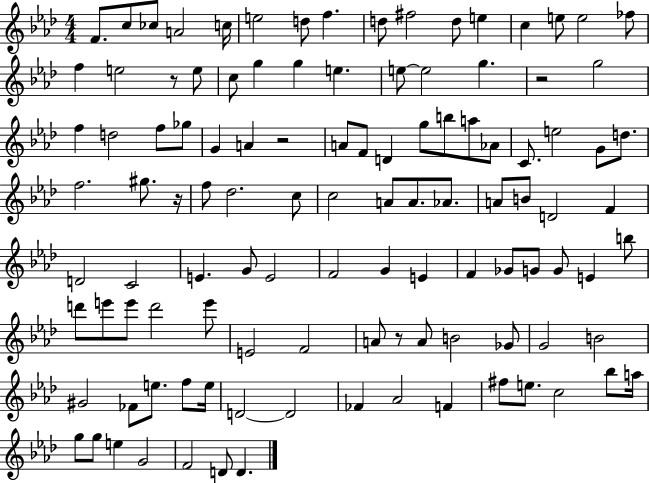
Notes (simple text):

F4/e. C5/e Cb5/e A4/h C5/s E5/h D5/e F5/q. D5/e F#5/h D5/e E5/q C5/q E5/e E5/h Fb5/e F5/q E5/h R/e E5/e C5/e G5/q G5/q E5/q. E5/e E5/h G5/q. R/h G5/h F5/q D5/h F5/e Gb5/e G4/q A4/q R/h A4/e F4/e D4/q G5/e B5/e A5/e Ab4/e C4/e. E5/h G4/e D5/e. F5/h. G#5/e. R/s F5/e Db5/h. C5/e C5/h A4/e A4/e. Ab4/e. A4/e B4/e D4/h F4/q D4/h C4/h E4/q. G4/e E4/h F4/h G4/q E4/q F4/q Gb4/e G4/e G4/e E4/q B5/e D6/e E6/e E6/e D6/h E6/e E4/h F4/h A4/e R/e A4/e B4/h Gb4/e G4/h B4/h G#4/h Fb4/e E5/e. F5/e E5/s D4/h D4/h Fb4/q Ab4/h F4/q F#5/e E5/e. C5/h Bb5/e A5/s G5/e G5/e E5/q G4/h F4/h D4/e D4/q.